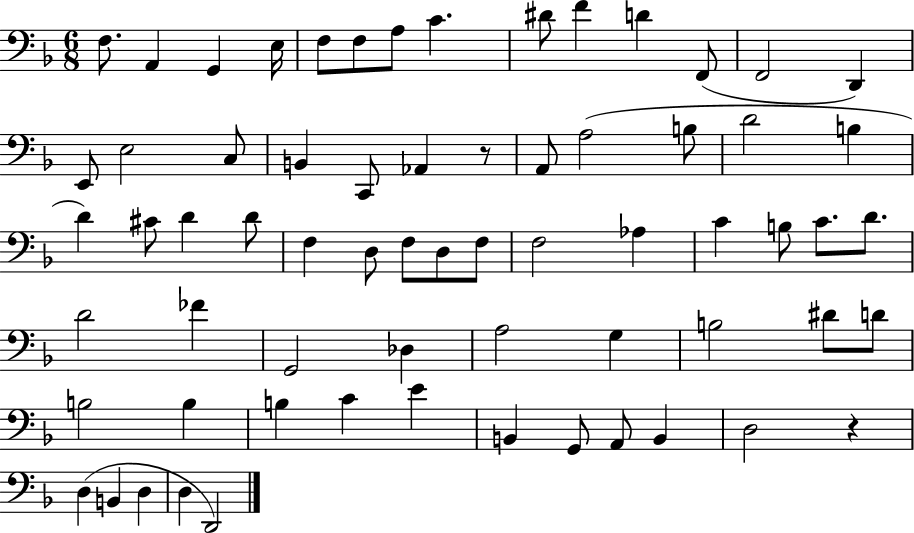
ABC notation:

X:1
T:
M:6/8
L:1/8
K:F clef=bass
F,3/2 A,,2 G,,2 E,/2 | F, F, A, C3 | ^D F2 =D2 (F,, | F,,4 D,,2) |
E,, E,4 C, | =B,,2 C,, _A,,2 z | A,, (A,4 =B, | D4 =B,2 |
D2) ^C D2 D | F,2 D, F, D, F, | F,4 _A,2 | C2 =B, C3/2 D3/2 |
D4 _F2 | G,,4 _D,2 | A,4 G,2 | =B,4 ^D =D |
=B,4 =B,2 | =B,2 C2 E2 | =B,,2 G,, A,, =B,,2 | D,4 z2 |
(D,2 =B,,2 D,2 | D,2 D,,4) |]